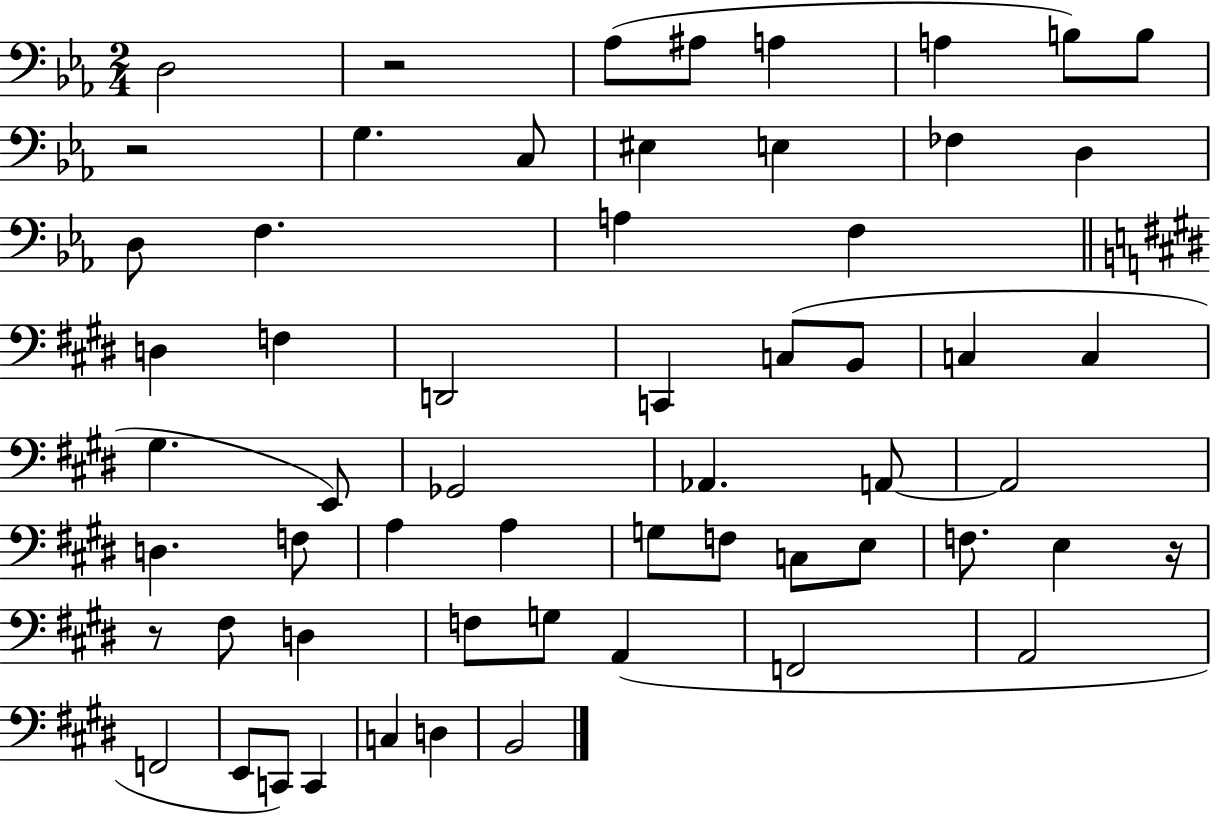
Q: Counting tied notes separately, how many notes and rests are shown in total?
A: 59